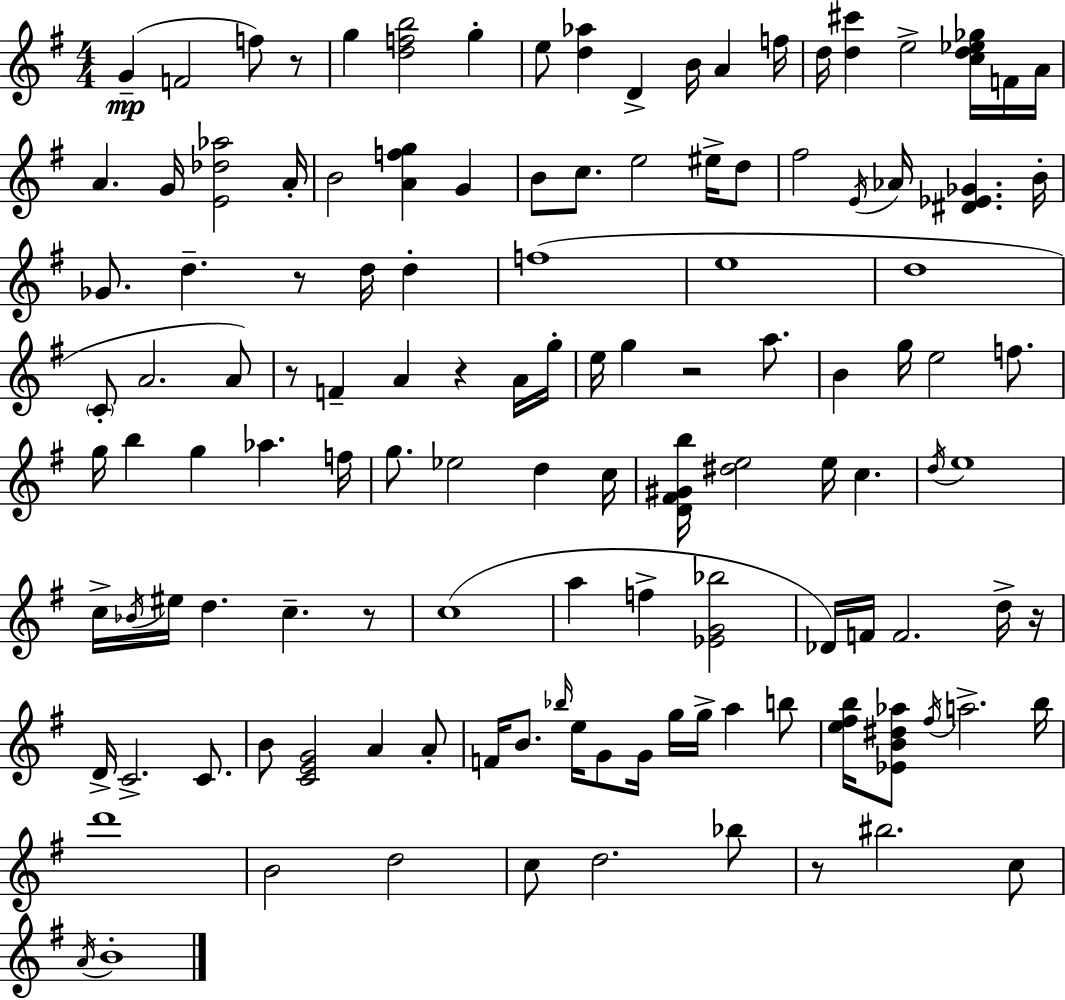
X:1
T:
M:4/4
L:1/8
K:G
(!mp!!tenuto!G2 =F4 =f) z | g2 [d=fb]4 .g2 | e [d_a]2 !accent!D2 B/2 =A2 =f/2 | d/2 [d^c']2 !accent!e4 [=cd_e_g]/2 =F/2 A/2 |
A3 G/2 [E_d_a]4 .=A/2 | B4 [A=fg]2 G2 | B c3/2 e4 !accent!^e/2 d | f4 {/E/2} _A/2 [^D_E_G]3 .B/2 |
_G3/2 !tenuto!d3 z d/2 .d2 | (=f8 | e8 | d8 |
.C A6 A) | z !tenuto!=F2 A2 z2 A/2 .g/2 | e/2 g2 z4 a3/2 | B2 g/2 e4 =f3/2 |
g/2 b2 g2 _a3 =f/2 | g3/2 _e4 d2 c/2 | [DF^Gb]/2 [^de]4 e/2 c3 | {/d/2} e8 |
!accent!c/2 {/_B/2} ^e/2 d3 !tenuto!c3 z | (c8 | a2 !accent!=f2 [_EG_b]4 | _D/2) =F/2 =F6 !accent!=d/2 z/2 |
!accent!D/2 !accent!C6 C3/2 | B [CEG]4 A2 .A | =F/2 B3/2 {_b/2} e/2 G G/2 g/2 !accent!g/2 a2 =b | [efb]/2 [_EB^d_a] {/f/2} !accent!=a6 b/2 |
d'8 | B4 d4 | c d6 _b | z ^b6 c |
{/A/2} .B8 |]